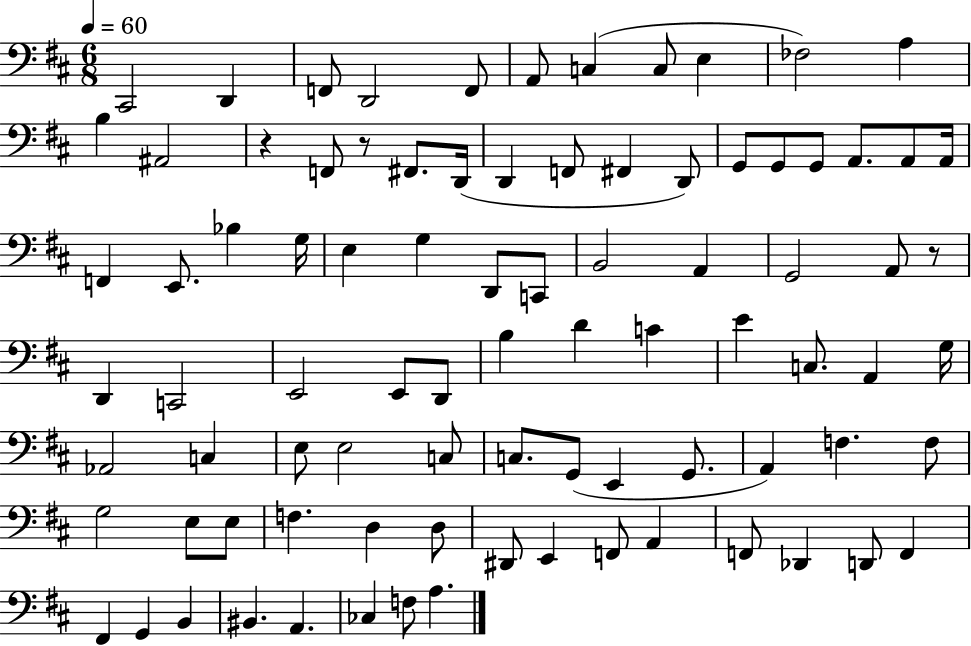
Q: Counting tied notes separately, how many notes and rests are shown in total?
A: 87